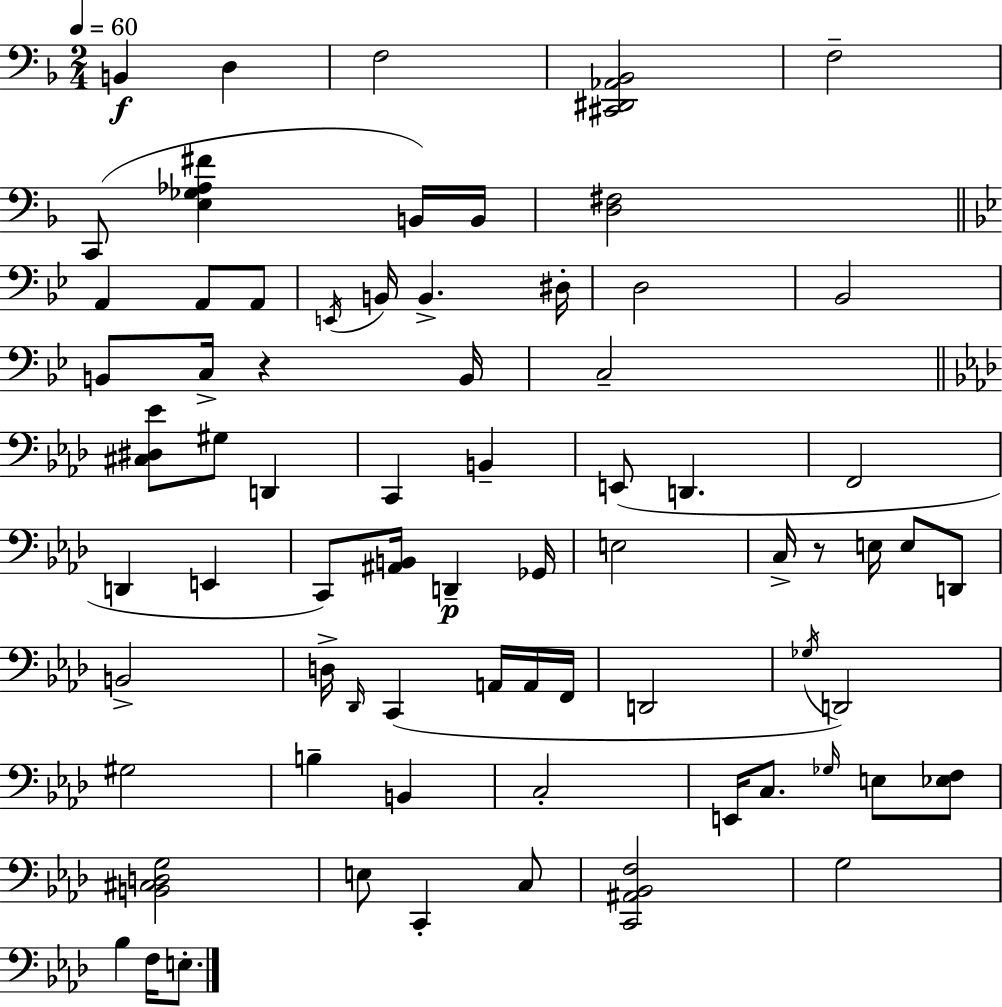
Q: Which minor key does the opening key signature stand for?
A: D minor